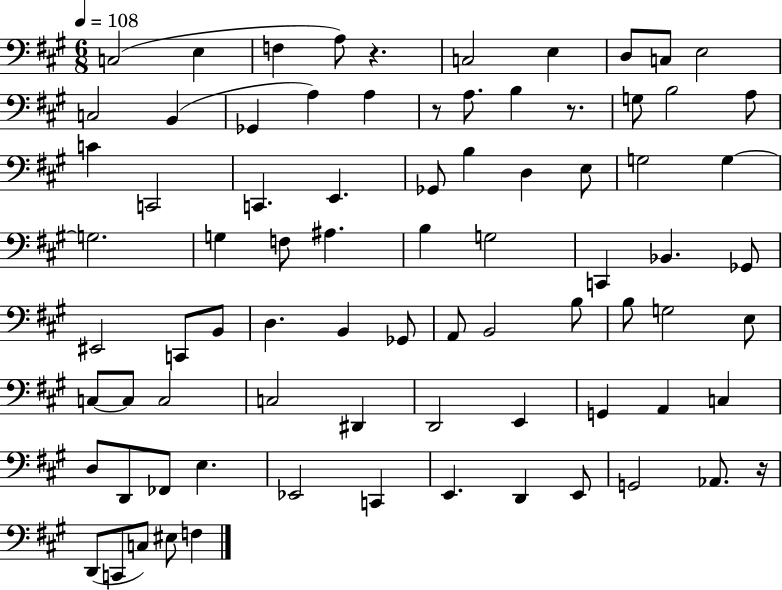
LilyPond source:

{
  \clef bass
  \numericTimeSignature
  \time 6/8
  \key a \major
  \tempo 4 = 108
  c2( e4 | f4 a8) r4. | c2 e4 | d8 c8 e2 | \break c2 b,4( | ges,4 a4) a4 | r8 a8. b4 r8. | g8 b2 a8 | \break c'4 c,2 | c,4. e,4. | ges,8 b4 d4 e8 | g2 g4~ | \break g2. | g4 f8 ais4. | b4 g2 | c,4 bes,4. ges,8 | \break eis,2 c,8 b,8 | d4. b,4 ges,8 | a,8 b,2 b8 | b8 g2 e8 | \break c8~ c8 c2 | c2 dis,4 | d,2 e,4 | g,4 a,4 c4 | \break d8 d,8 fes,8 e4. | ees,2 c,4 | e,4. d,4 e,8 | g,2 aes,8. r16 | \break d,8( c,8 c8) eis8 f4 | \bar "|."
}